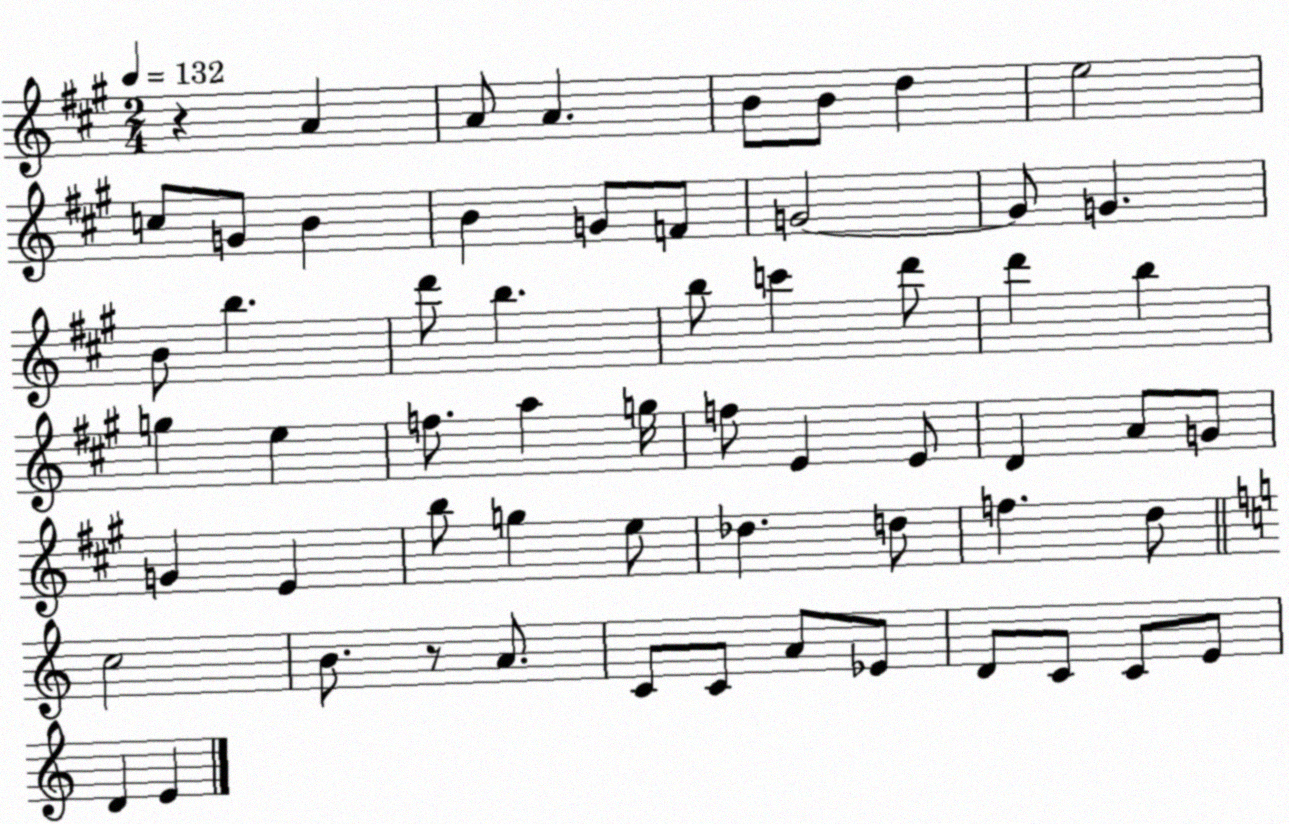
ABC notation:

X:1
T:
M:2/4
L:1/8
Q:1/4=132
K:A
z2 A2 | A A3 | B B d2 | e4 |
=c =G B2 | B2 =G =F | =G4- | =G =G3 |
B b3 | d' b3 | b =c'2 d' | d'2 b2 |
=g2 e2 | =f3/2 a2 =g/2 | =f E2 E | D2 A =G |
=G2 E2 | b =g2 e | _d3 =d | =f3 d ||
K:C
c4 | B3/2 z A3/2 | C C A _E | D C C E |
D2 E2 |]